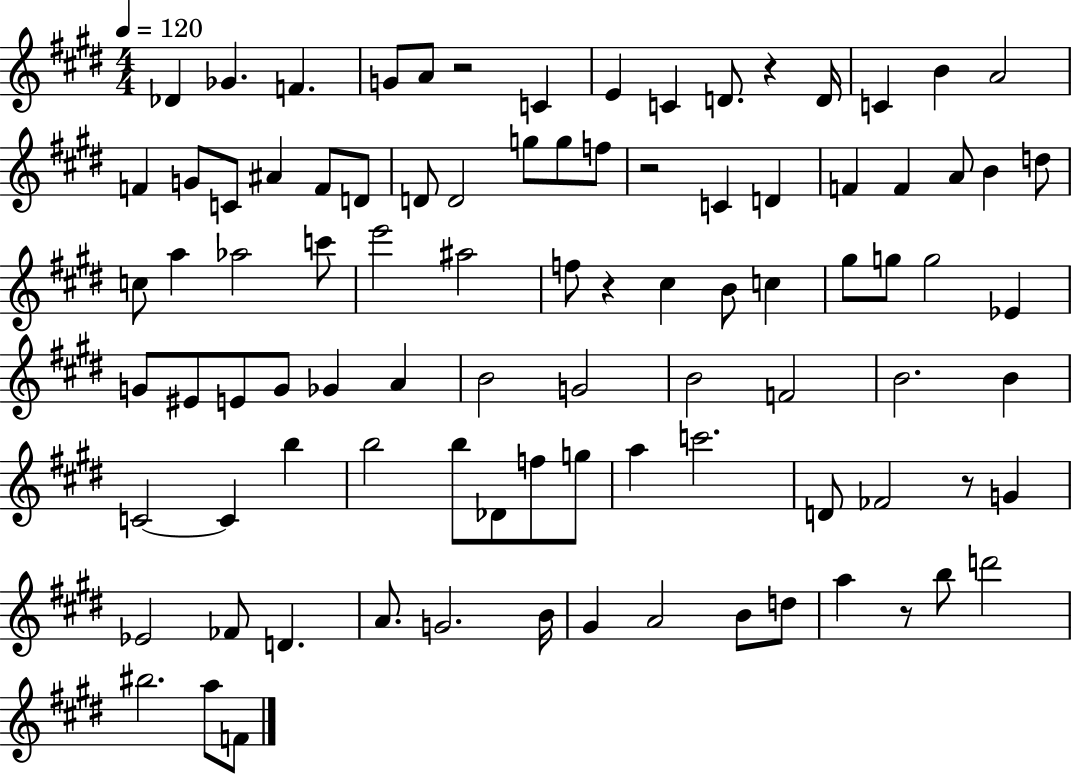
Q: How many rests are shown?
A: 6